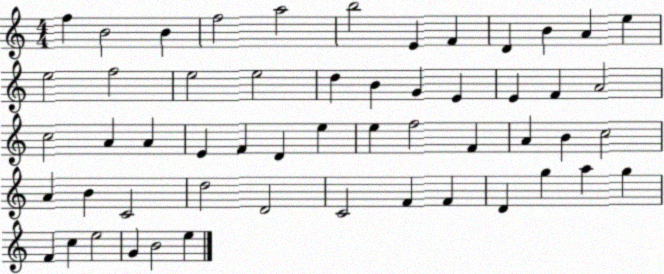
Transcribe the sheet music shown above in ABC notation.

X:1
T:
M:4/4
L:1/8
K:C
f2 B4 B2 | f4 a4 | b4 E2 F2 | D2 B2 A2 e2 |
e4 f4 | e4 e4 | d2 B2 G2 E2 | E2 F2 A4 |
c4 A2 A2 | E2 F2 D2 e2 | e2 f4 F2 | A2 B2 c4 |
A2 B2 C4 | d4 D4 | C4 F2 F2 | D2 g2 a2 g2 |
F2 c2 e4 | G2 B4 e2 |]